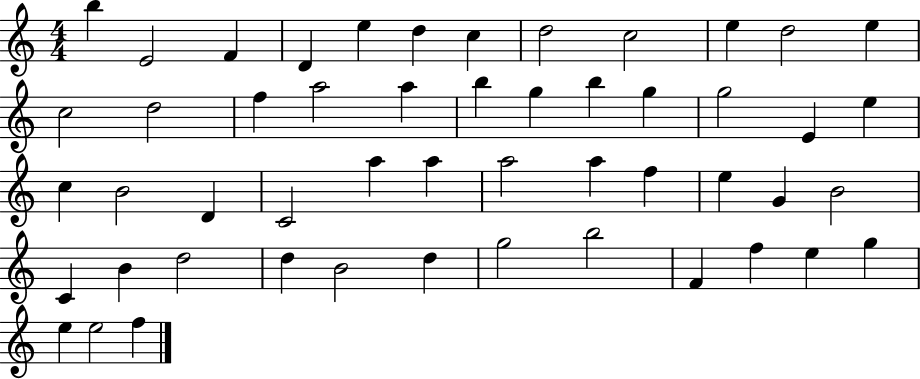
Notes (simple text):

B5/q E4/h F4/q D4/q E5/q D5/q C5/q D5/h C5/h E5/q D5/h E5/q C5/h D5/h F5/q A5/h A5/q B5/q G5/q B5/q G5/q G5/h E4/q E5/q C5/q B4/h D4/q C4/h A5/q A5/q A5/h A5/q F5/q E5/q G4/q B4/h C4/q B4/q D5/h D5/q B4/h D5/q G5/h B5/h F4/q F5/q E5/q G5/q E5/q E5/h F5/q